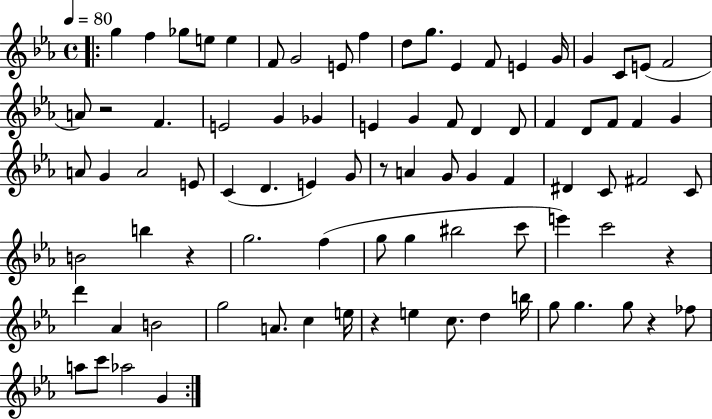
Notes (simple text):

G5/q F5/q Gb5/e E5/e E5/q F4/e G4/h E4/e F5/q D5/e G5/e. Eb4/q F4/e E4/q G4/s G4/q C4/e E4/e F4/h A4/e R/h F4/q. E4/h G4/q Gb4/q E4/q G4/q F4/e D4/q D4/e F4/q D4/e F4/e F4/q G4/q A4/e G4/q A4/h E4/e C4/q D4/q. E4/q G4/e R/e A4/q G4/e G4/q F4/q D#4/q C4/e F#4/h C4/e B4/h B5/q R/q G5/h. F5/q G5/e G5/q B#5/h C6/e E6/q C6/h R/q D6/q Ab4/q B4/h G5/h A4/e. C5/q E5/s R/q E5/q C5/e. D5/q B5/s G5/e G5/q. G5/e R/q Fb5/e A5/e C6/e Ab5/h G4/q